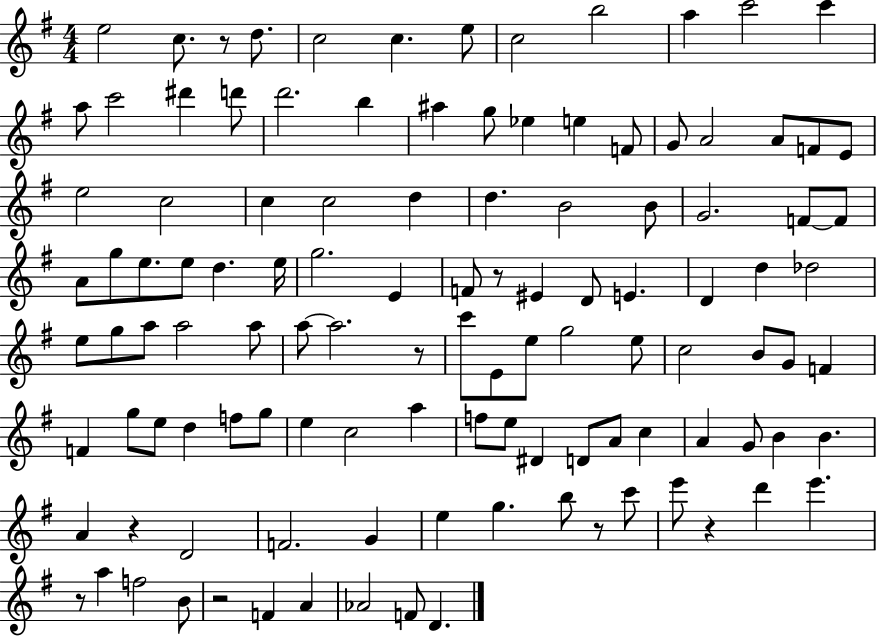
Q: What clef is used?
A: treble